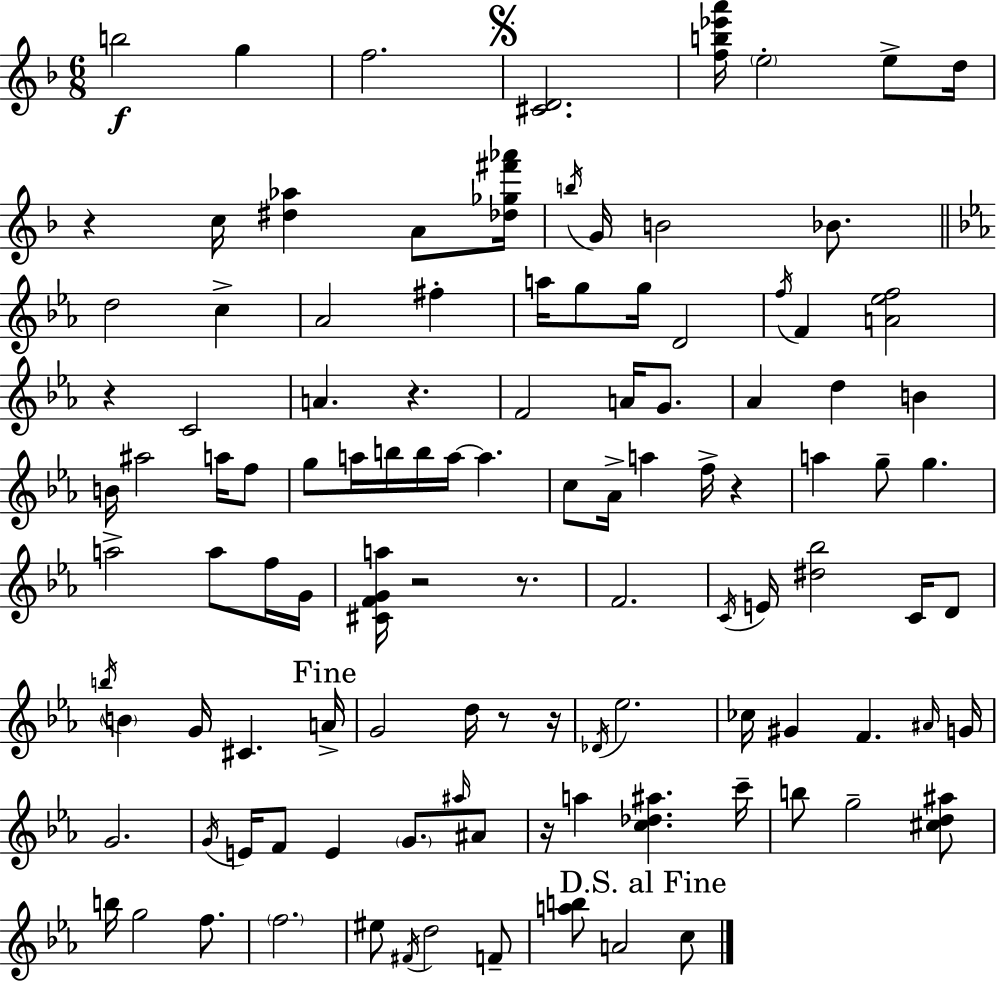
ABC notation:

X:1
T:
M:6/8
L:1/8
K:Dm
!f!=b4 g2 | f6 !segno!| [^CD]6 | [f=b_e'a']/2 .=e4 !accent!=e d/2 |
z2 c/2 [^d_a]2 =A [_d_g^f'_a']/2 | {/=b/2} G/2 =B4 _B3/2 ||
K:Eb
d4 !accent!c2 | A4 .^f2 | =a/2 g g/2 D4 | {/f/2} F2 [=Aef]4 |
z2 C4 | =A3 z3 | F4 =A/2 G3/2 | A2 d2 =B2 |
=B/2 ^a4 =a/2 f | g =a/2 =b/2 =b/2 =a/2- =a3 | c !accent!A/2 =a2 !accent!f/2 z2 | =a2 !tenuto!g g3 |
!accent!=a4 =a f/2 G/2 | [^CFG=a]/2 z4 z3/2 | F6 | {/C/2} =E/2 [^db]4 C/2 =D |
{/=b/2} =B2 G/2 ^C3 !accent!=A/2 "^Fine"| G4 d/2 z z/2 | {/_D/2} e6 | _c/2 ^G2 F3 {^A/2} =G/2 |
G6 | {/G/2} =E/2 F =E2 G3/2 {^a/2} ^A | z/2 =a2 [c_d^a]3 !tenuto!c'/2 | =b !tenuto!g4 [^cd^a] |
=b/2 g4 f3/2 | f6 | ^e {/^F/2} d4 !tenuto!=F | [=a=b] =A4 c "^D.S. al Fine"|]